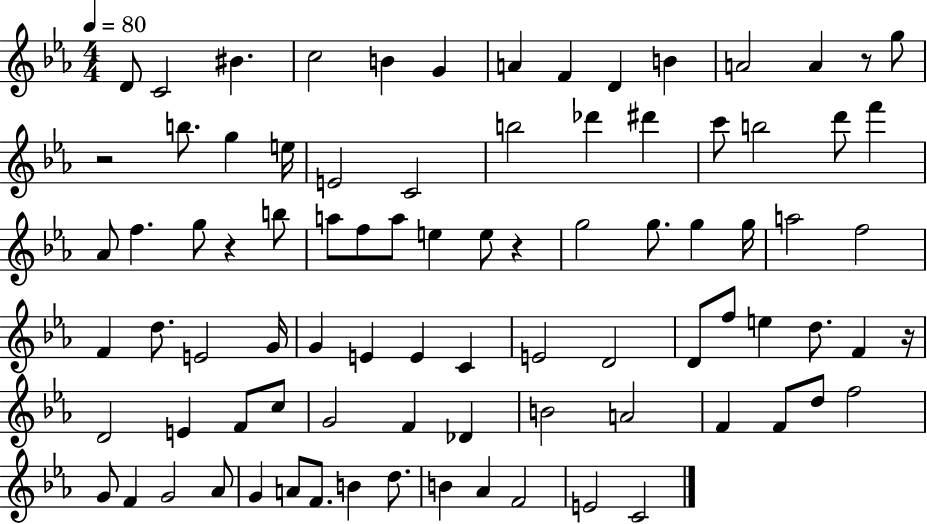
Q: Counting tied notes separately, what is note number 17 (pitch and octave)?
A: E4